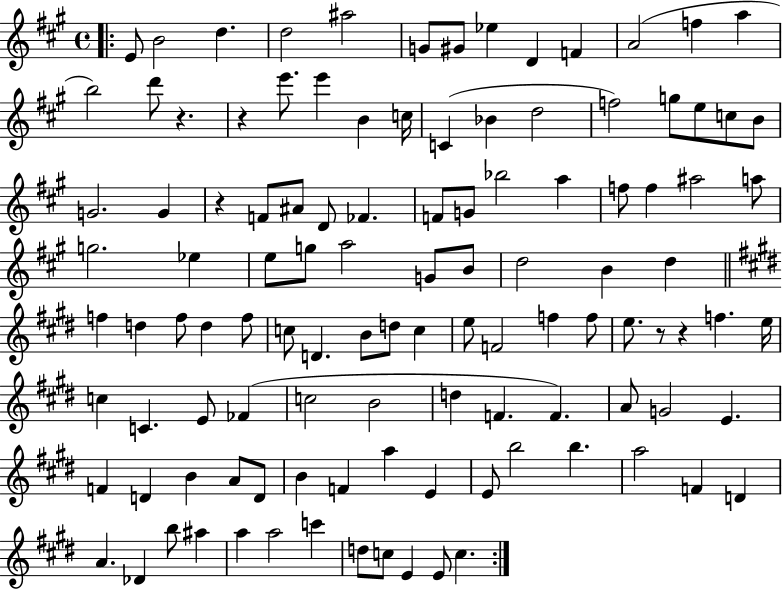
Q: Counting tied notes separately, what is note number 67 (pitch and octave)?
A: F5